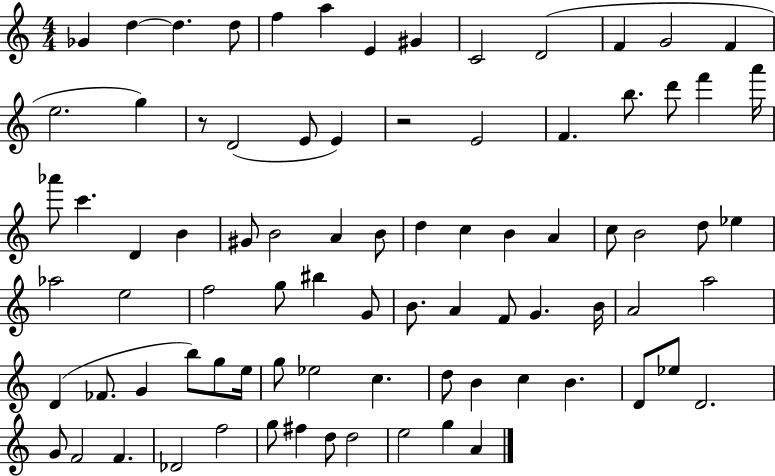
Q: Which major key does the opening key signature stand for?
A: C major